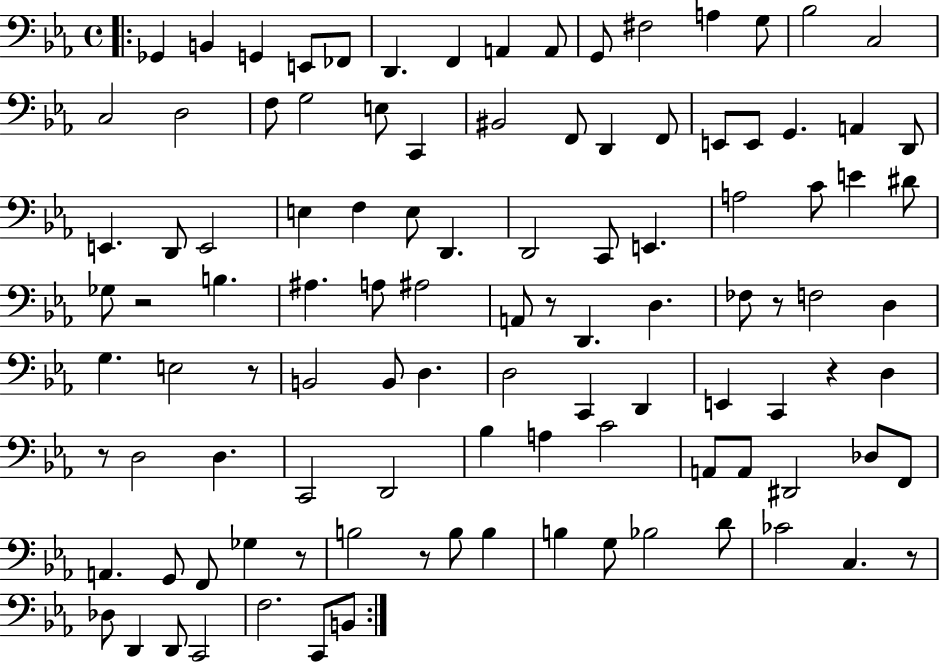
{
  \clef bass
  \time 4/4
  \defaultTimeSignature
  \key ees \major
  \repeat volta 2 { \bar ".|:" ges,4 b,4 g,4 e,8 fes,8 | d,4. f,4 a,4 a,8 | g,8 fis2 a4 g8 | bes2 c2 | \break c2 d2 | f8 g2 e8 c,4 | bis,2 f,8 d,4 f,8 | e,8 e,8 g,4. a,4 d,8 | \break e,4. d,8 e,2 | e4 f4 e8 d,4. | d,2 c,8 e,4. | a2 c'8 e'4 dis'8 | \break ges8 r2 b4. | ais4. a8 ais2 | a,8 r8 d,4. d4. | fes8 r8 f2 d4 | \break g4. e2 r8 | b,2 b,8 d4. | d2 c,4 d,4 | e,4 c,4 r4 d4 | \break r8 d2 d4. | c,2 d,2 | bes4 a4 c'2 | a,8 a,8 dis,2 des8 f,8 | \break a,4. g,8 f,8 ges4 r8 | b2 r8 b8 b4 | b4 g8 bes2 d'8 | ces'2 c4. r8 | \break des8 d,4 d,8 c,2 | f2. c,8 b,8 | }
}